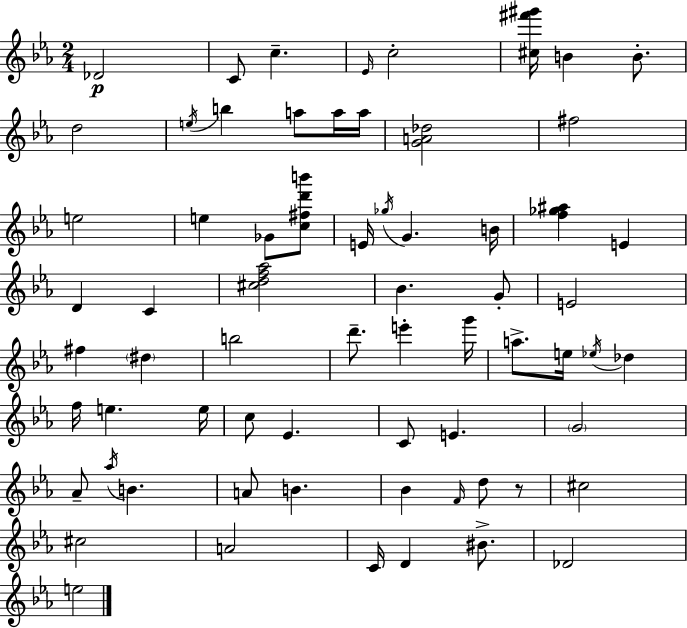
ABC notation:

X:1
T:
M:2/4
L:1/8
K:Eb
!p!_D4 | C !tenuto!c3 | {E/2} .c4 | [^c^f'^g']/2 =B2 .=B3/2 |
d4 | {/=e/2} =b2 =a =a/2 =a/2 | [G=A_d]4 | ^f4 |
=e4 | =e2 _G [c^fd'=b'] | =E/2 {/_g/2} =G3 =B/2 | [f_g^a]2 =E2 |
D2 C2 | [^cdfa]4 | B3 .G | =E4 |
^f2 ^d2 | =b4 | !tenuto!d'3/2 .=e'2 g'/2 | !accent!=a3/2 =e/2 {/_e/2} _d2 |
f/2 =e3 =e/2 | c E3 | C =E3 | G4 |
!tenuto!A {/a/2} =B3 | =A =B3 | B2 {F/2} d z | ^c4 |
^c4 | =A4 | C/2 D2 !accent!^B3/2 | _D4 |
=e4 |]